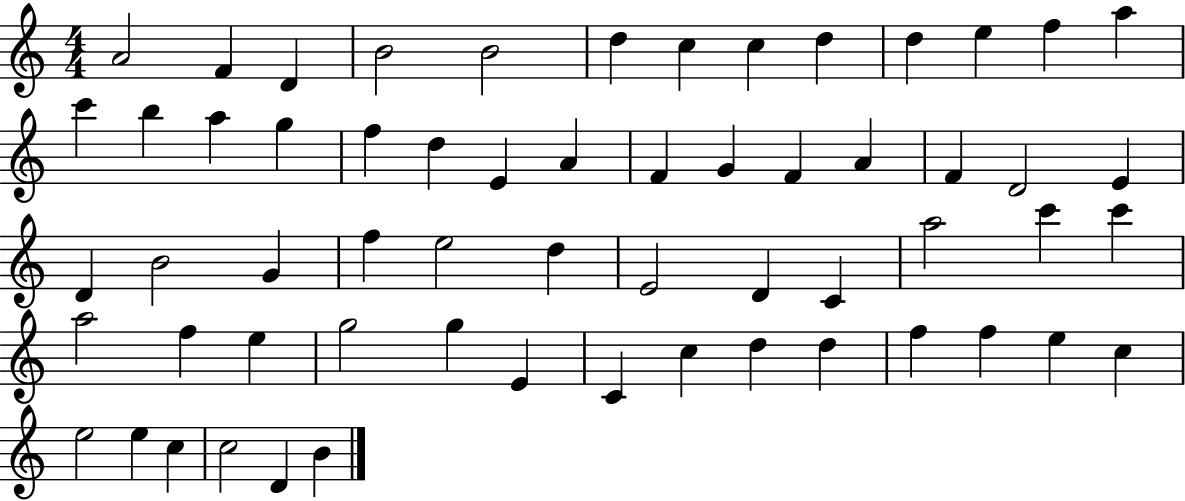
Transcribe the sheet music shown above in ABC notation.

X:1
T:
M:4/4
L:1/8
K:C
A4 F2 D2 | B4 B4 | d2 c2 c2 d2 | d2 e2 f2 a2 |
c'2 b2 a2 g2 | f2 d2 E2 A2 | F2 G2 F2 A2 | F2 D4 E2 |
D2 B4 G2 | f2 e4 d2 | E4 D2 C2 | a4 c'2 c'2 |
a4 f2 e2 | g4 g2 E2 | C2 c2 d2 d2 | f2 f2 e2 c2 |
e4 e2 c2 | c4 D2 B2 |]